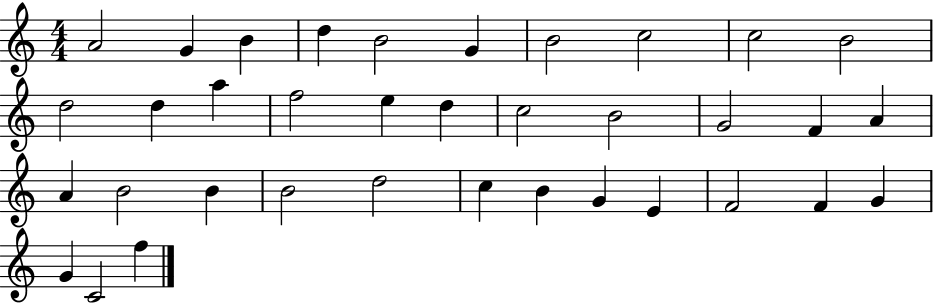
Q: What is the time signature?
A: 4/4